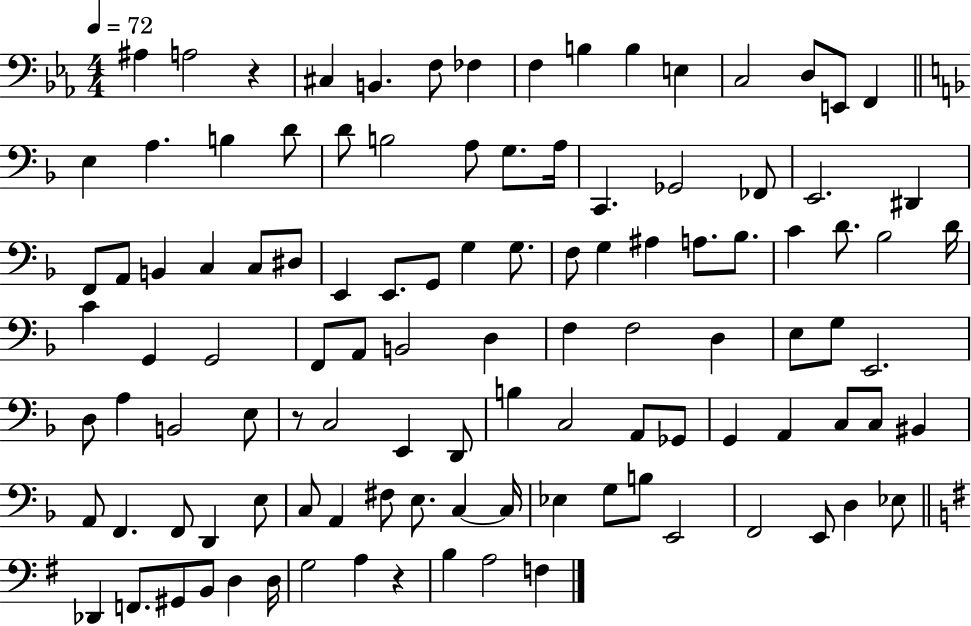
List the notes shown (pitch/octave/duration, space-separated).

A#3/q A3/h R/q C#3/q B2/q. F3/e Fb3/q F3/q B3/q B3/q E3/q C3/h D3/e E2/e F2/q E3/q A3/q. B3/q D4/e D4/e B3/h A3/e G3/e. A3/s C2/q. Gb2/h Fb2/e E2/h. D#2/q F2/e A2/e B2/q C3/q C3/e D#3/e E2/q E2/e. G2/e G3/q G3/e. F3/e G3/q A#3/q A3/e. Bb3/e. C4/q D4/e. Bb3/h D4/s C4/q G2/q G2/h F2/e A2/e B2/h D3/q F3/q F3/h D3/q E3/e G3/e E2/h. D3/e A3/q B2/h E3/e R/e C3/h E2/q D2/e B3/q C3/h A2/e Gb2/e G2/q A2/q C3/e C3/e B#2/q A2/e F2/q. F2/e D2/q E3/e C3/e A2/q F#3/e E3/e. C3/q C3/s Eb3/q G3/e B3/e E2/h F2/h E2/e D3/q Eb3/e Db2/q F2/e. G#2/e B2/e D3/q D3/s G3/h A3/q R/q B3/q A3/h F3/q